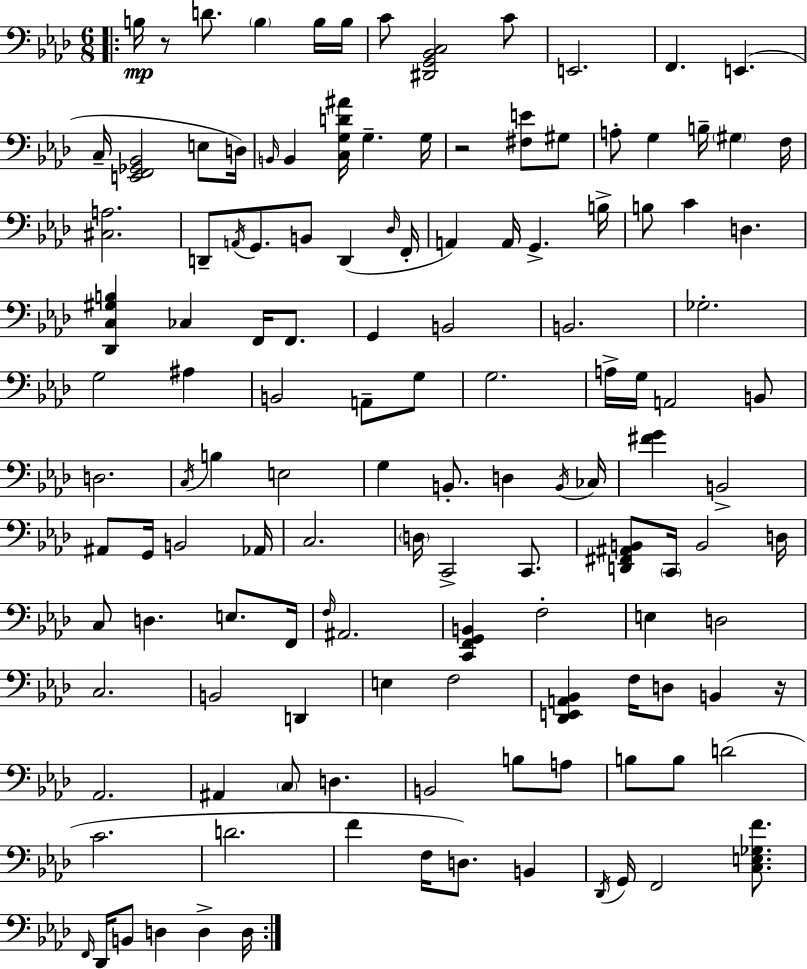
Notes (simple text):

B3/s R/e D4/e. B3/q B3/s B3/s C4/e [D#2,G2,Bb2,C3]/h C4/e E2/h. F2/q. E2/q. C3/s [E2,F2,Gb2,Bb2]/h E3/e D3/s {B2/s} B2/q [C3,G3,D4,A#4]/s G3/q. G3/s R/h [F#3,E4]/e G#3/e A3/e G3/q B3/s G#3/q F3/s [C#3,A3]/h. D2/e {A2/s} G2/e. B2/e D2/q {Db3/s} F2/s A2/q A2/s G2/q. B3/s B3/e C4/q D3/q. [Db2,C3,G#3,B3]/q Cb3/q F2/s F2/e. G2/q B2/h B2/h. Gb3/h. G3/h A#3/q B2/h A2/e G3/e G3/h. A3/s G3/s A2/h B2/e D3/h. {C3/s} B3/q E3/h G3/q B2/e. D3/q {B2/s} Cb3/s [F#4,G4]/q B2/h A#2/e G2/s B2/h Ab2/s C3/h. D3/s C2/h C2/e. [D2,F#2,A#2,B2]/e C2/s B2/h D3/s C3/e D3/q. E3/e. F2/s {F3/s} A#2/h. [C2,F2,G2,B2]/q F3/h E3/q D3/h C3/h. B2/h D2/q E3/q F3/h [Db2,E2,A2,Bb2]/q F3/s D3/e B2/q R/s Ab2/h. A#2/q C3/e D3/q. B2/h B3/e A3/e B3/e B3/e D4/h C4/h. D4/h. F4/q F3/s D3/e. B2/q {Db2/s} G2/s F2/h [C3,E3,Gb3,F4]/e. {F2/s} Db2/s B2/e D3/q D3/q D3/s